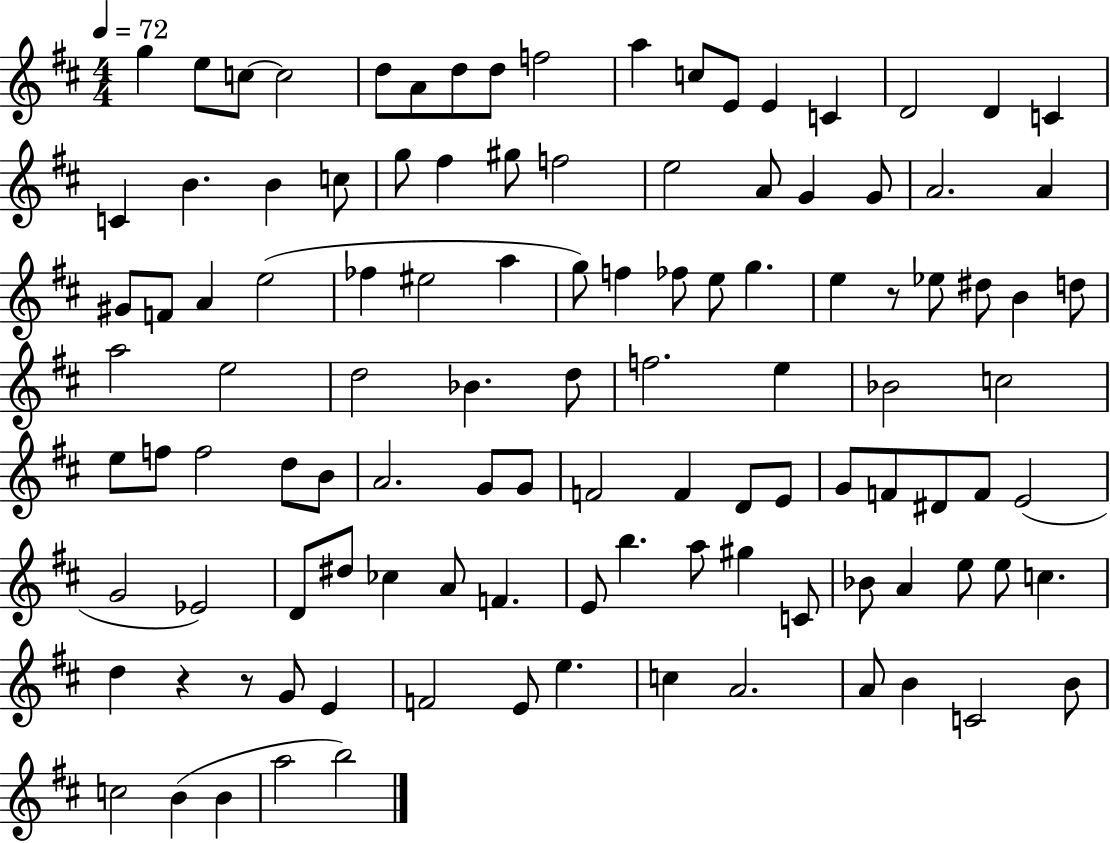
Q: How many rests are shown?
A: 3